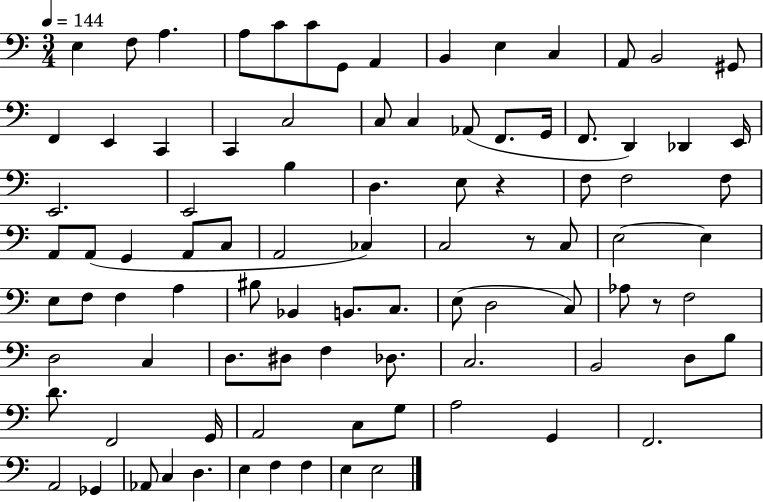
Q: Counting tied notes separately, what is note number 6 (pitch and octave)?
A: C4